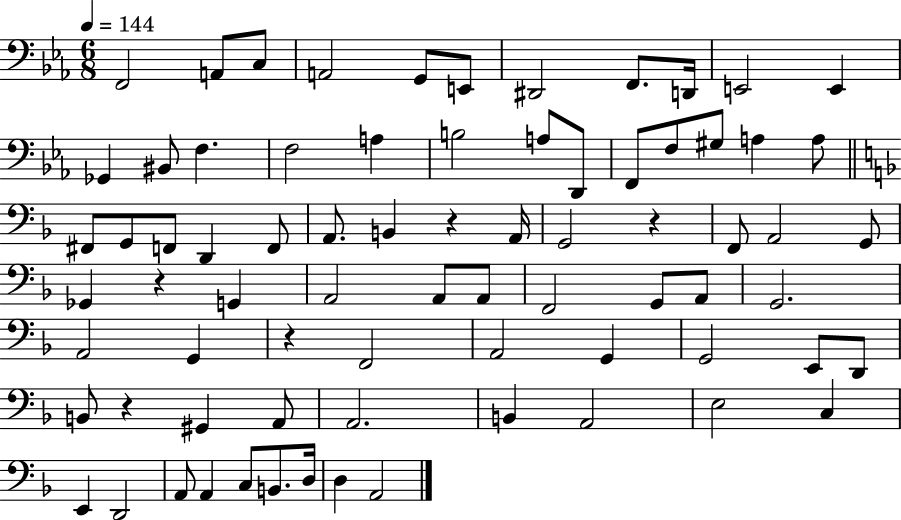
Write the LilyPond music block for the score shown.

{
  \clef bass
  \numericTimeSignature
  \time 6/8
  \key ees \major
  \tempo 4 = 144
  f,2 a,8 c8 | a,2 g,8 e,8 | dis,2 f,8. d,16 | e,2 e,4 | \break ges,4 bis,8 f4. | f2 a4 | b2 a8 d,8 | f,8 f8 gis8 a4 a8 | \break \bar "||" \break \key f \major fis,8 g,8 f,8 d,4 f,8 | a,8. b,4 r4 a,16 | g,2 r4 | f,8 a,2 g,8 | \break ges,4 r4 g,4 | a,2 a,8 a,8 | f,2 g,8 a,8 | g,2. | \break a,2 g,4 | r4 f,2 | a,2 g,4 | g,2 e,8 d,8 | \break b,8 r4 gis,4 a,8 | a,2. | b,4 a,2 | e2 c4 | \break e,4 d,2 | a,8 a,4 c8 b,8. d16 | d4 a,2 | \bar "|."
}